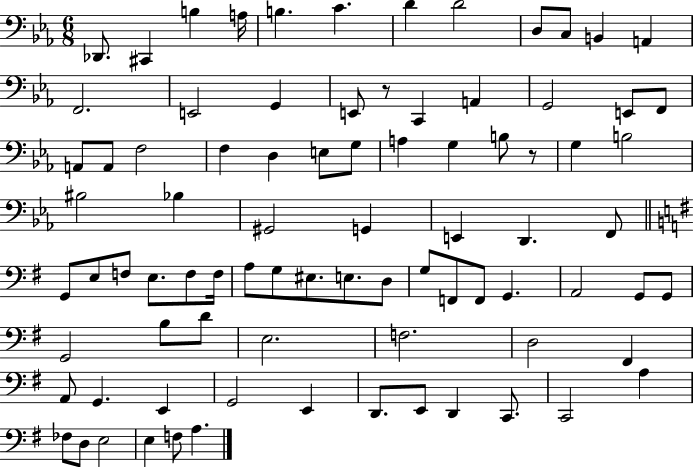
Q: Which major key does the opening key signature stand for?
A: Eb major